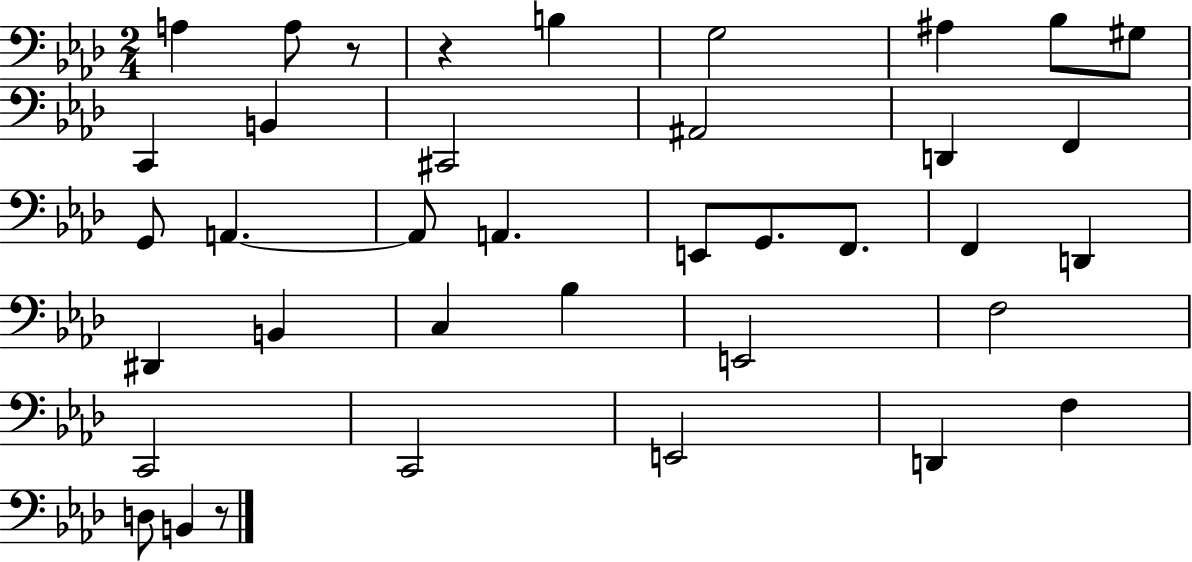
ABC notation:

X:1
T:
M:2/4
L:1/8
K:Ab clef=bass
=A,2 =A, z | z2 =B,2 | G,4 | ^A,2 B, ^G, |
C,,2 =B,,2 | ^C,,4 | ^A,,4 | =D,,2 F,,2 |
G,, =A,,3- | =A,, =A,,3 | =E,, G,,3/2 F,,3/2 | F,,2 =D,,2 |
^D,,2 =B,,2 | C,2 B,2 | =E,,4 | F,4 |
C,,4 | C,,4 | =E,,4 | =D,,2 F,2 |
=D, =B,,2 z |]